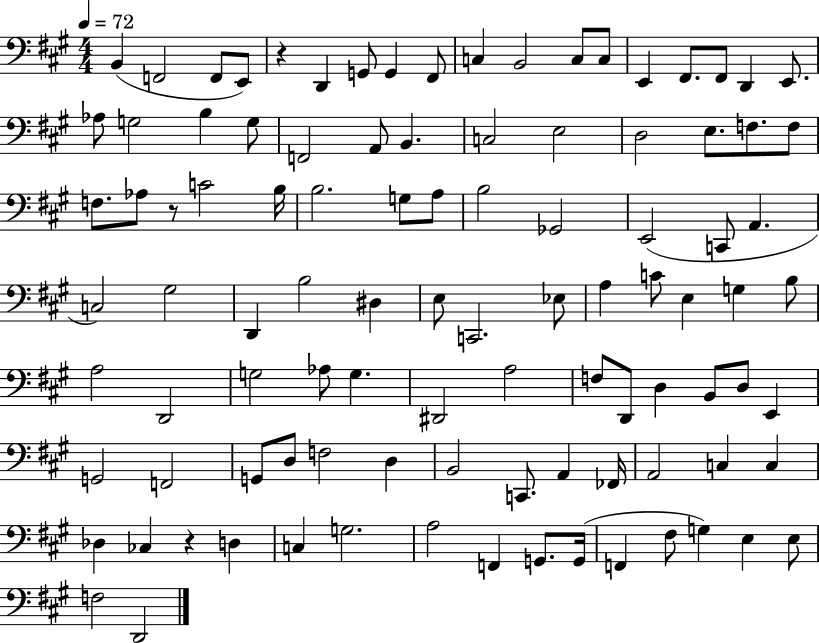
X:1
T:
M:4/4
L:1/8
Q:1/4=72
K:A clef=bass
(B,,2 =F,,4 =F,, E,,) | z2 D,,2 =G,, =G,,2 F,, | =C,2 B,,4 =C, =C, | E,,2 F,,3/2 F,, D,,2 E,,3/2 |
_A, =G,4 B,2 =G, | =F,,4 A,, B,,3 | =C,4 E,4 | D,4 E,3/2 =F,3/2 =F, |
=F,3/2 _A, z =C4 B,/2 | B,6 =G, A, | B,4 _G,,4 | (E,,4 =C,, A,,3 |
=C,4) G,4 | D,,2 B,4 ^D,2 | E, =C,,6 _E, | A,2 =C E,2 =G,2 B, |
A,4 D,,4 | =G,4 _A, =G,3 | ^D,,4 A,4 | =F, D,, D,2 B,, D, E,,2 |
=G,,4 =F,,4 | =G,, D, =F,4 D,2 | B,,4 =C,,3/2 A,,2 _F,,/2 | A,,4 =C,2 =C,2 |
_D,2 _C,2 z2 =D,2 | =C,2 =G,6 | A,4 =F,,2 =G,,3/2 (=G,,/2 | =F,,2 ^F, =G,2) E,2 E, |
=F,4 D,,4 |]